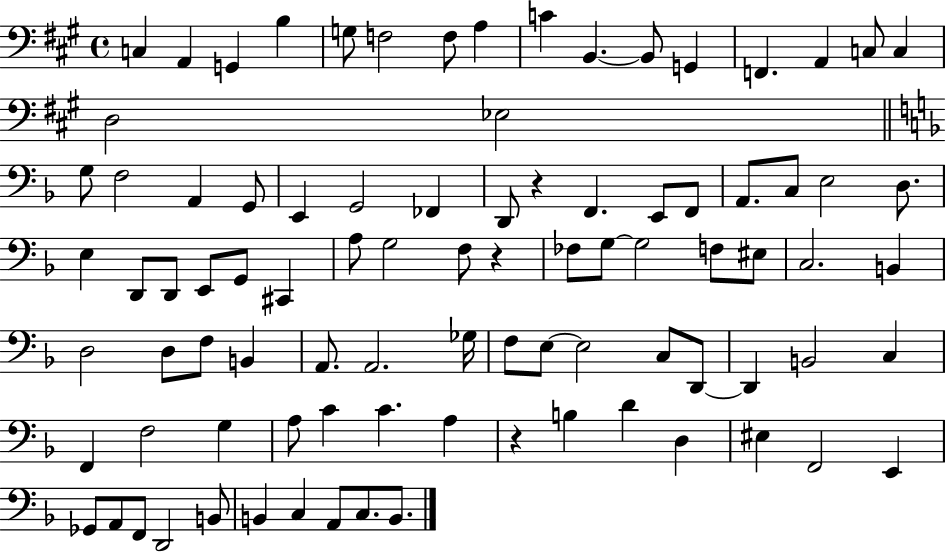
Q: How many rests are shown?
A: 3